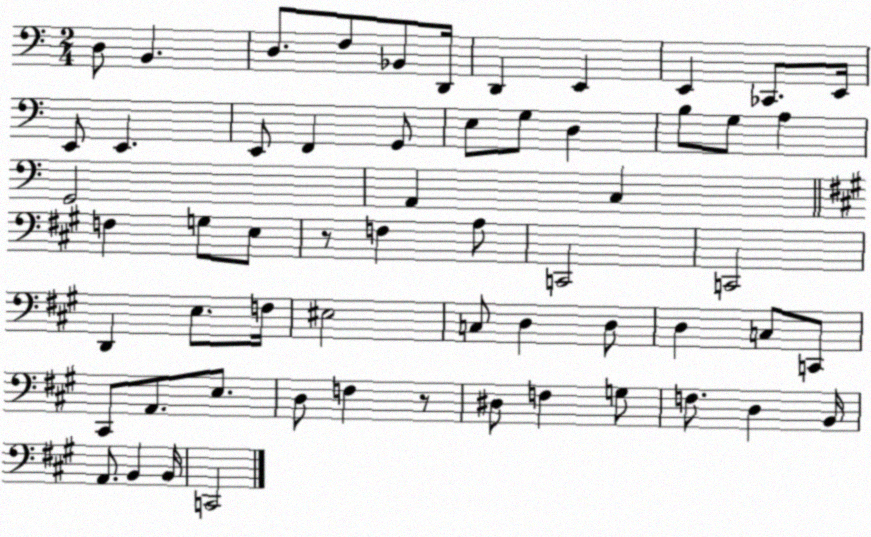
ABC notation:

X:1
T:
M:2/4
L:1/8
K:C clef=bass
D, B,,3 | D,3/2 F, _B,, D,,/2 | D,,2 E,,2 | E,,2 _C,,3/2 E,,/2 |
E,, E,,3 | E,, F,,2 G,, | E, G, D,2 | B, G, A,2 |
G,,4 | A,,2 C,2 ||
K:A clef=bass
=F,2 =G, E, | z =F,2 A, | =C,,4 | =C,,4 |
D,,2 E,3/2 =F,/2 | ^E,4 | =C, D,2 D, | D,2 =C, =C,, |
C,, A,,3/2 E,3/2 | D, =F,2 z | ^D, =F,2 =G, | =F,3/2 D,2 B,,/2 |
A,,3/2 B,,2 B,,/2 | =C,,4 |]